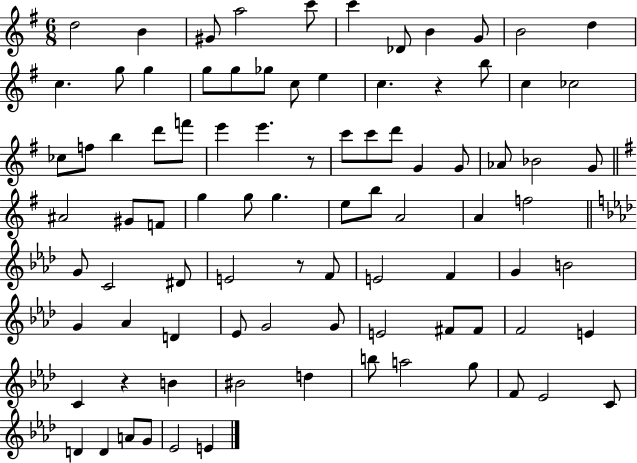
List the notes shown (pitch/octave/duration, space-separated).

D5/h B4/q G#4/e A5/h C6/e C6/q Db4/e B4/q G4/e B4/h D5/q C5/q. G5/e G5/q G5/e G5/e Gb5/e C5/e E5/q C5/q. R/q B5/e C5/q Cb5/h Cb5/e F5/e B5/q D6/e F6/e E6/q E6/q. R/e C6/e C6/e D6/e G4/q G4/e Ab4/e Bb4/h G4/e A#4/h G#4/e F4/e G5/q G5/e G5/q. E5/e B5/e A4/h A4/q F5/h G4/e C4/h D#4/e E4/h R/e F4/e E4/h F4/q G4/q B4/h G4/q Ab4/q D4/q Eb4/e G4/h G4/e E4/h F#4/e F#4/e F4/h E4/q C4/q R/q B4/q B#4/h D5/q B5/e A5/h G5/e F4/e Eb4/h C4/e D4/q D4/q A4/e G4/e Eb4/h E4/q